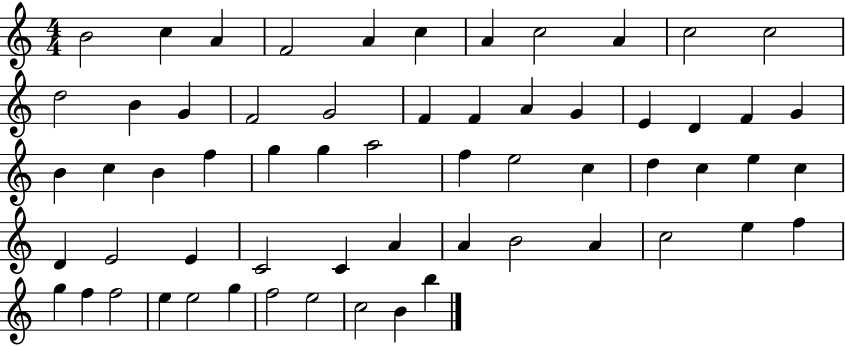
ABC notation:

X:1
T:
M:4/4
L:1/8
K:C
B4 c2 A2 | F4 A2 c2 | A2 c4 A2 | c4 c4 |
d4 B2 G2 | F4 G4 | F2 F2 A2 G2 | E2 D2 F2 G2 |
B2 c2 B2 f2 | g2 g2 a4 | f2 e4 c2 | d2 c2 e2 c2 |
D2 E4 E2 | C4 C2 A2 | A2 B4 A2 | c4 e2 f2 |
g2 f2 f4 | e2 e4 g2 | f4 e4 | c4 B2 b2 |]